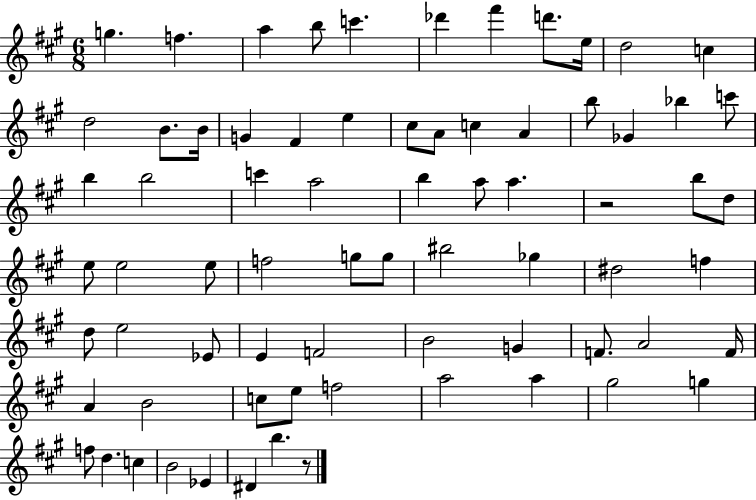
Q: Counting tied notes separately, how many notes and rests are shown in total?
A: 72